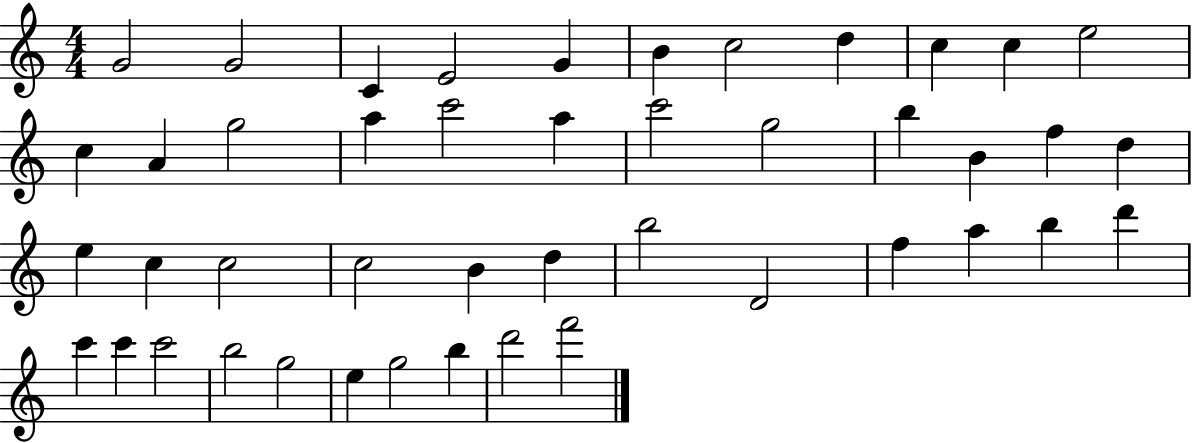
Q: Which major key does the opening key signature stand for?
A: C major